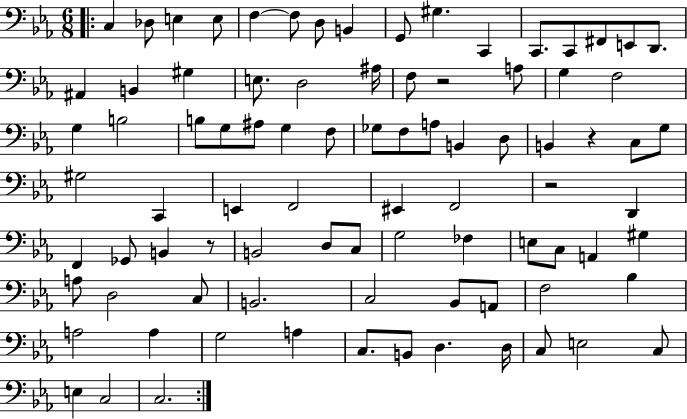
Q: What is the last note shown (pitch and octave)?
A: C3